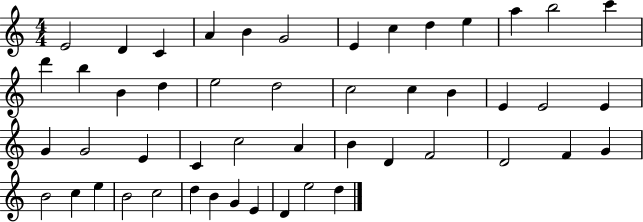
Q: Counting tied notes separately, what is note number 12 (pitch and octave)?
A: B5